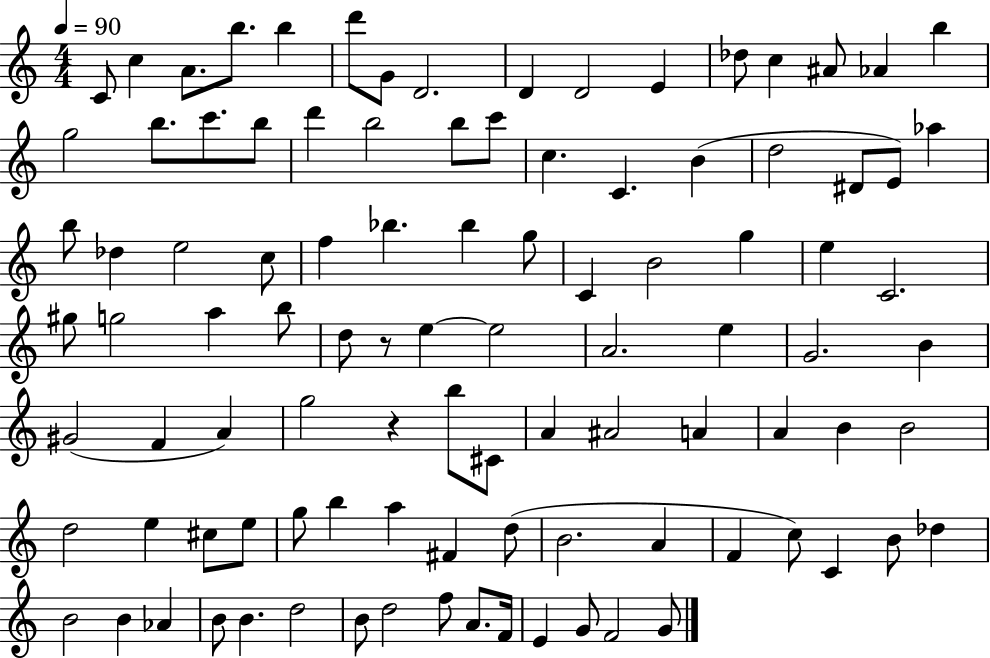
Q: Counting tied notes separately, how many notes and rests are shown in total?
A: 100